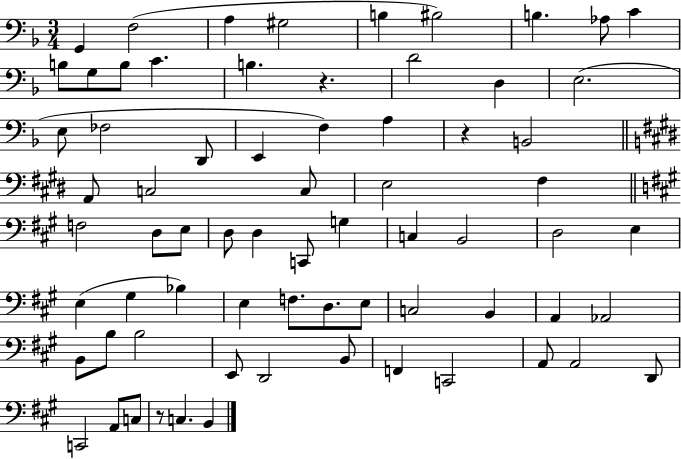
G2/q F3/h A3/q G#3/h B3/q B#3/h B3/q. Ab3/e C4/q B3/e G3/e B3/e C4/q. B3/q. R/q. D4/h D3/q E3/h. E3/e Fb3/h D2/e E2/q F3/q A3/q R/q B2/h A2/e C3/h C3/e E3/h F#3/q F3/h D3/e E3/e D3/e D3/q C2/e G3/q C3/q B2/h D3/h E3/q E3/q G#3/q Bb3/q E3/q F3/e. D3/e. E3/e C3/h B2/q A2/q Ab2/h B2/e B3/e B3/h E2/e D2/h B2/e F2/q C2/h A2/e A2/h D2/e C2/h A2/e C3/e R/e C3/q. B2/q